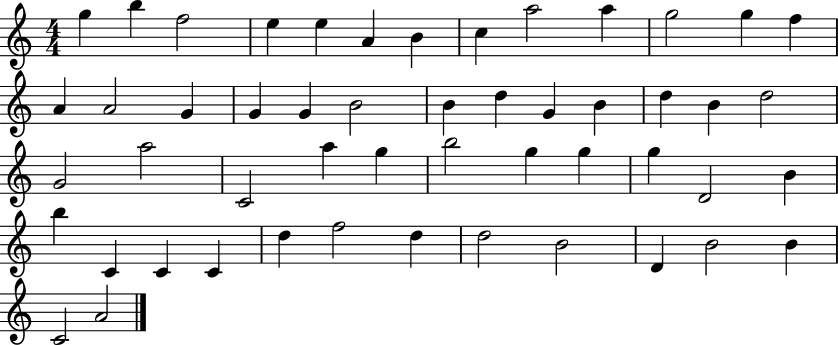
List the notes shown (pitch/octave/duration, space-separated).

G5/q B5/q F5/h E5/q E5/q A4/q B4/q C5/q A5/h A5/q G5/h G5/q F5/q A4/q A4/h G4/q G4/q G4/q B4/h B4/q D5/q G4/q B4/q D5/q B4/q D5/h G4/h A5/h C4/h A5/q G5/q B5/h G5/q G5/q G5/q D4/h B4/q B5/q C4/q C4/q C4/q D5/q F5/h D5/q D5/h B4/h D4/q B4/h B4/q C4/h A4/h